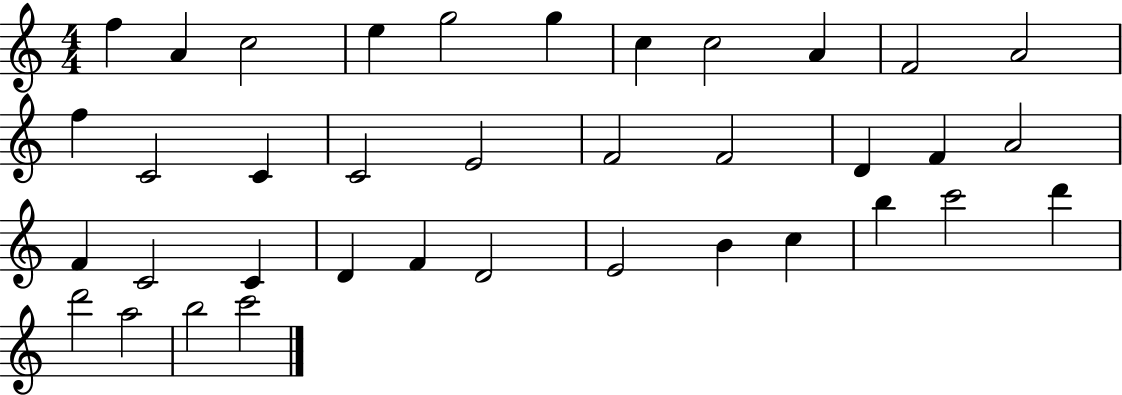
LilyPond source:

{
  \clef treble
  \numericTimeSignature
  \time 4/4
  \key c \major
  f''4 a'4 c''2 | e''4 g''2 g''4 | c''4 c''2 a'4 | f'2 a'2 | \break f''4 c'2 c'4 | c'2 e'2 | f'2 f'2 | d'4 f'4 a'2 | \break f'4 c'2 c'4 | d'4 f'4 d'2 | e'2 b'4 c''4 | b''4 c'''2 d'''4 | \break d'''2 a''2 | b''2 c'''2 | \bar "|."
}